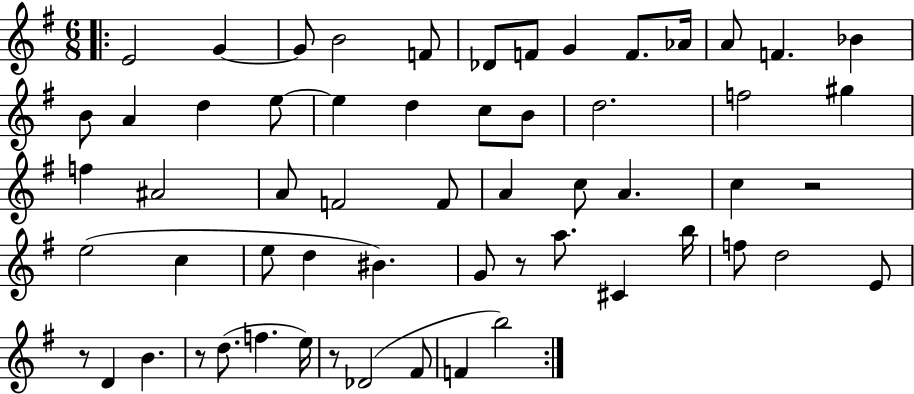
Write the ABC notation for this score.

X:1
T:
M:6/8
L:1/8
K:G
|: E4 G2- | G B4 =F | _D =F G2 =F3/2 _A/2 | A =F3 _B2 |
B A2 d2 e- | e2 d2 c B | d6 | =f4 ^g2 |
=f2 ^A4 | A =F4 =F | A2 c A3 | c2 z4 |
(e4 c2 | e d2 ^B3) | G z a3/2 ^C2 b/2 | =f d4 E |
z D2 B3 | z (d3/2 =f3 e/2) | z (_D4 F | =F2 b4) :|